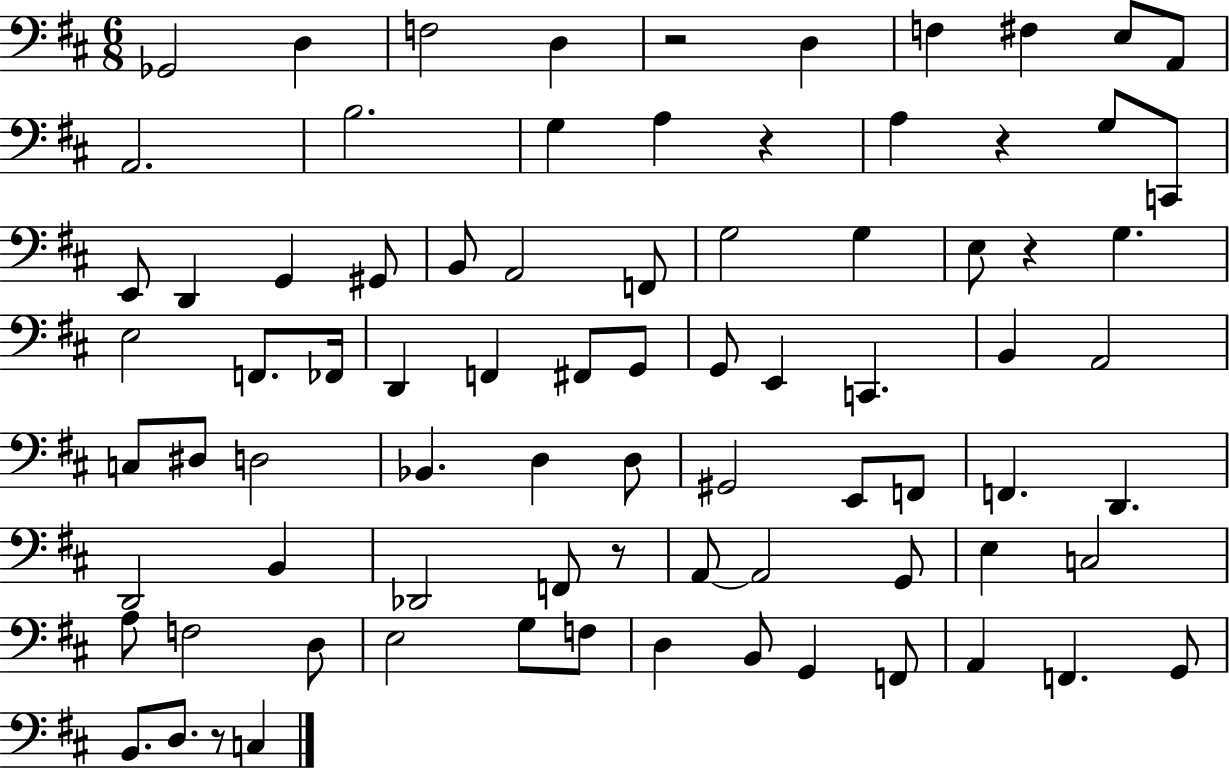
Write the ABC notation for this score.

X:1
T:
M:6/8
L:1/8
K:D clef=bass
_G,,4 D,2 | =F,4 D,2 | z4 D,2 | =F,2 ^F,2 E, A,, |
A,,6 | B,6 | G,2 A,2 z2 | A,2 z2 G, =C,, |
E,, D,,2 G,,2 ^G,, | B,, A,,4 =F,, | G,4 G,2 | E, z2 G,3 |
E,4 =F,,3/2 _F,,/2 | D,,2 =F,,2 ^F,, G,, | G,, E,,2 =C,,3 | B,,2 A,,4 |
=C, ^D, =D,4 | _B,,3 D,2 D, | ^G,,4 E,, =F,, | =F,,3 D,,3 |
D,,4 B,,2 | _D,,4 =F,, z | A,,- A,,4 G,, | E,2 =C,4 |
A, =F,4 D, | E,4 G, =F, | D,2 B,, G,,2 =F,, | A,,2 =F,,3 G,, |
B,,3/2 D,3/2 z =C,2 |]